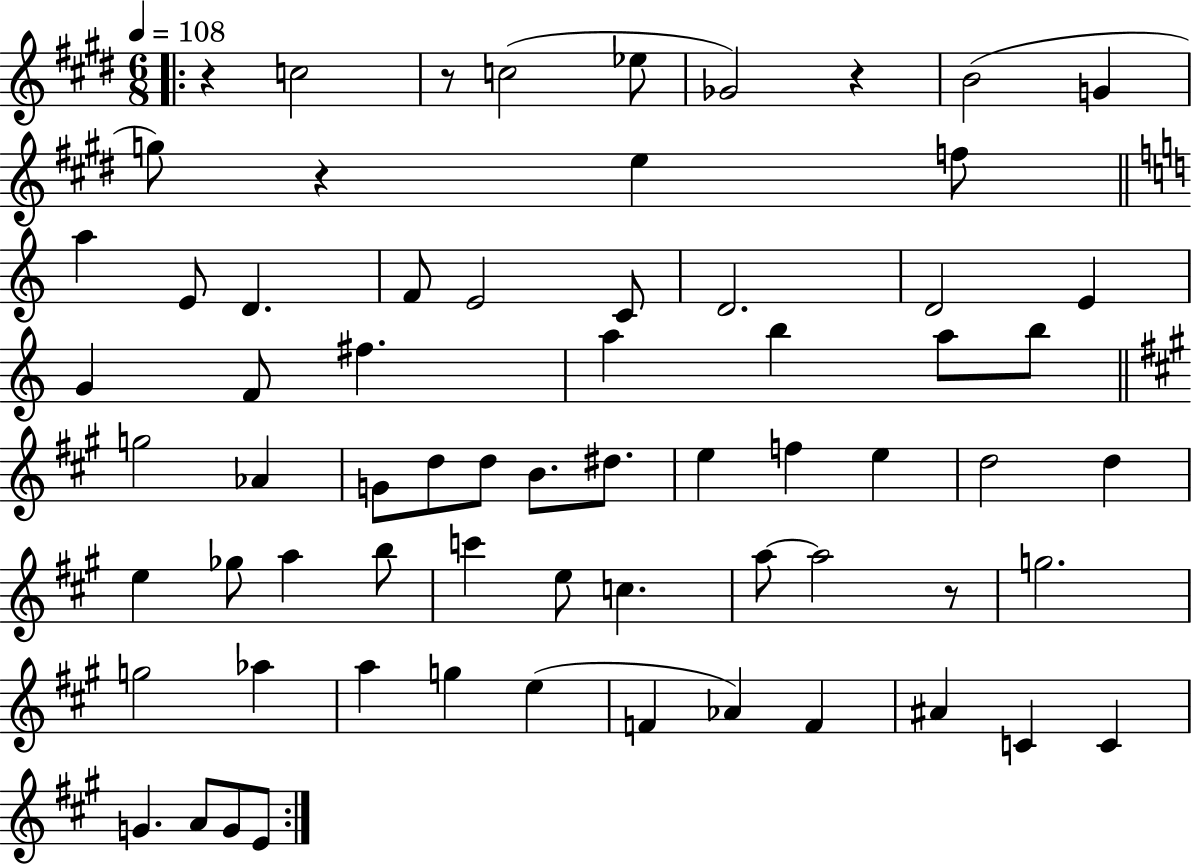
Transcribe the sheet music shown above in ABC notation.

X:1
T:
M:6/8
L:1/8
Q:1/4=108
K:E
|: z2 =c4 | z (=c4 _e | _G4) z2 | (B4 =G2 |
=g) z2 e2 =f ||
K:C
a2 E D3 | F E4 C | D6 | D4 E2 |
G2 F ^f3 | a2 b2 a b ||
K:A
=g4 _A2 | =G d d B3/2 ^d3/2 | e2 =f2 e2 | d4 d2 |
e2 _g a2 b | =c'2 e =c3 | a- a4 z | =g6 |
=g4 _a2 | a2 =g2 (e2 | =F2 _A2) =F2 | ^A2 =C2 =C2 |
=G3 A =G E :|